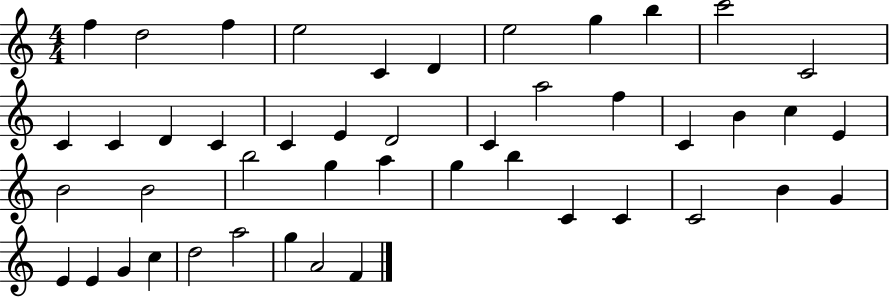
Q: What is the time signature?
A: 4/4